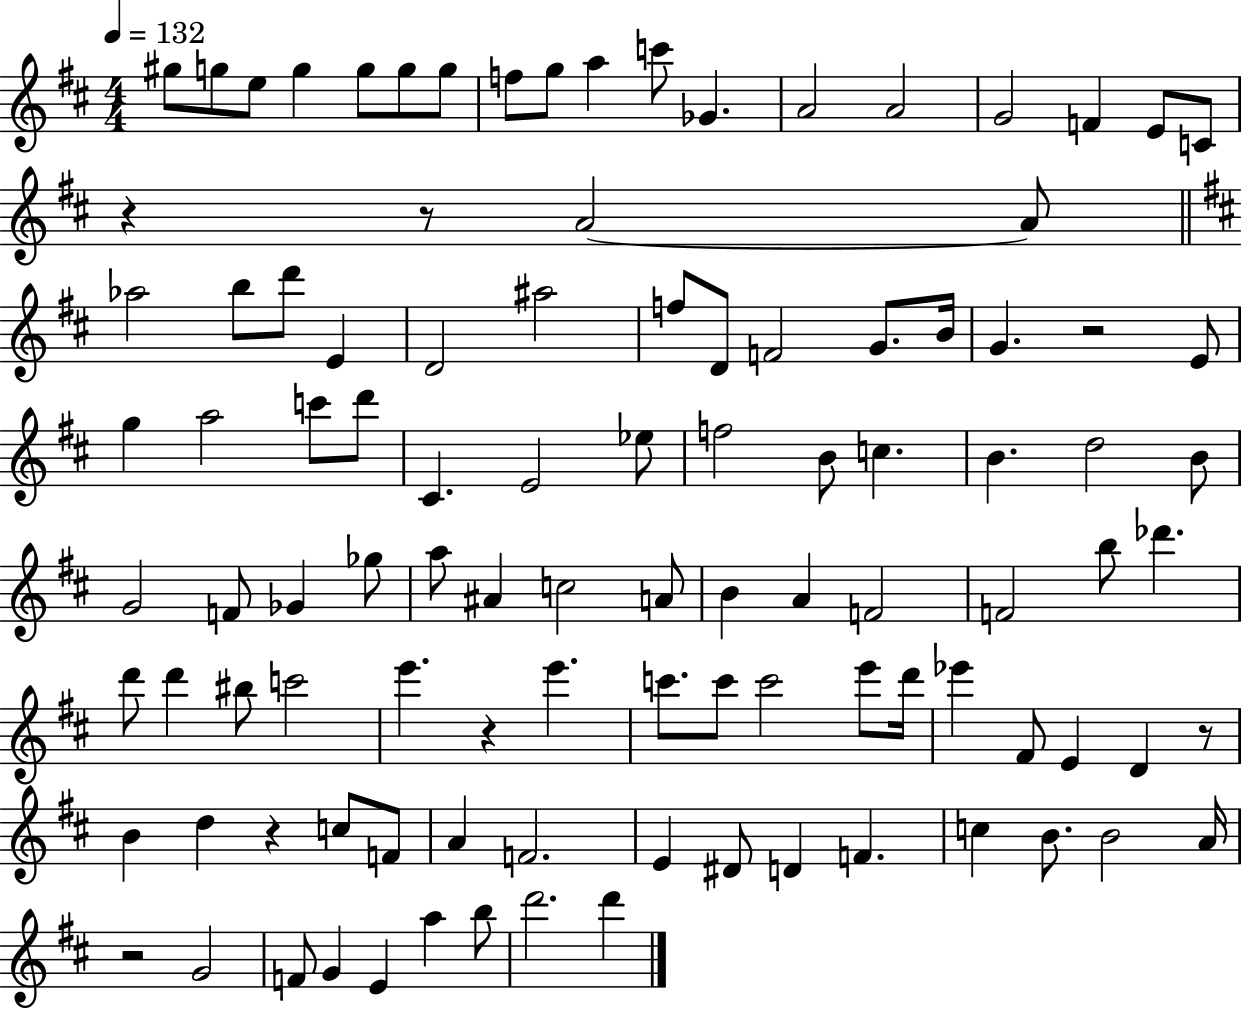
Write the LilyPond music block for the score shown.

{
  \clef treble
  \numericTimeSignature
  \time 4/4
  \key d \major
  \tempo 4 = 132
  gis''8 g''8 e''8 g''4 g''8 g''8 g''8 | f''8 g''8 a''4 c'''8 ges'4. | a'2 a'2 | g'2 f'4 e'8 c'8 | \break r4 r8 a'2~ a'8 | \bar "||" \break \key d \major aes''2 b''8 d'''8 e'4 | d'2 ais''2 | f''8 d'8 f'2 g'8. b'16 | g'4. r2 e'8 | \break g''4 a''2 c'''8 d'''8 | cis'4. e'2 ees''8 | f''2 b'8 c''4. | b'4. d''2 b'8 | \break g'2 f'8 ges'4 ges''8 | a''8 ais'4 c''2 a'8 | b'4 a'4 f'2 | f'2 b''8 des'''4. | \break d'''8 d'''4 bis''8 c'''2 | e'''4. r4 e'''4. | c'''8. c'''8 c'''2 e'''8 d'''16 | ees'''4 fis'8 e'4 d'4 r8 | \break b'4 d''4 r4 c''8 f'8 | a'4 f'2. | e'4 dis'8 d'4 f'4. | c''4 b'8. b'2 a'16 | \break r2 g'2 | f'8 g'4 e'4 a''4 b''8 | d'''2. d'''4 | \bar "|."
}